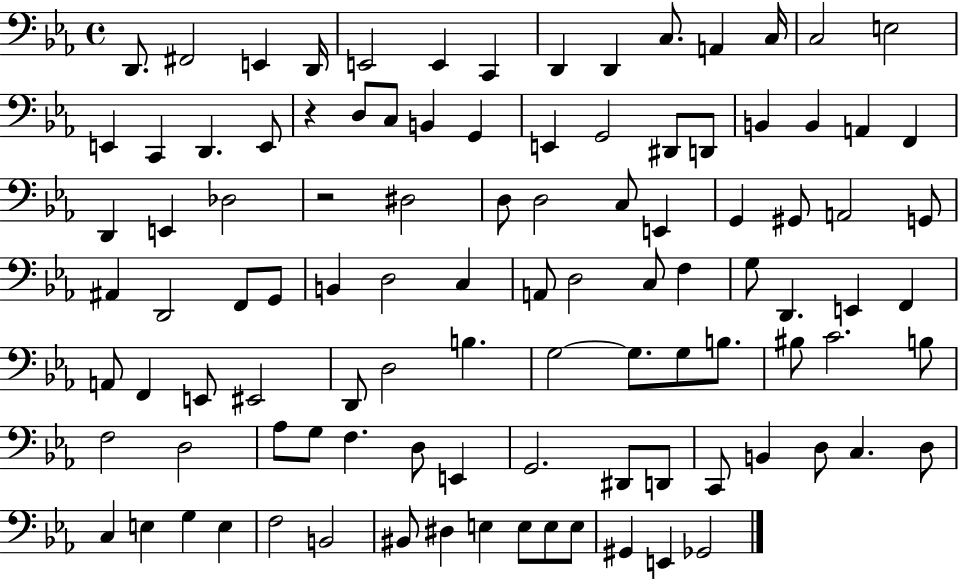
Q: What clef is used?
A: bass